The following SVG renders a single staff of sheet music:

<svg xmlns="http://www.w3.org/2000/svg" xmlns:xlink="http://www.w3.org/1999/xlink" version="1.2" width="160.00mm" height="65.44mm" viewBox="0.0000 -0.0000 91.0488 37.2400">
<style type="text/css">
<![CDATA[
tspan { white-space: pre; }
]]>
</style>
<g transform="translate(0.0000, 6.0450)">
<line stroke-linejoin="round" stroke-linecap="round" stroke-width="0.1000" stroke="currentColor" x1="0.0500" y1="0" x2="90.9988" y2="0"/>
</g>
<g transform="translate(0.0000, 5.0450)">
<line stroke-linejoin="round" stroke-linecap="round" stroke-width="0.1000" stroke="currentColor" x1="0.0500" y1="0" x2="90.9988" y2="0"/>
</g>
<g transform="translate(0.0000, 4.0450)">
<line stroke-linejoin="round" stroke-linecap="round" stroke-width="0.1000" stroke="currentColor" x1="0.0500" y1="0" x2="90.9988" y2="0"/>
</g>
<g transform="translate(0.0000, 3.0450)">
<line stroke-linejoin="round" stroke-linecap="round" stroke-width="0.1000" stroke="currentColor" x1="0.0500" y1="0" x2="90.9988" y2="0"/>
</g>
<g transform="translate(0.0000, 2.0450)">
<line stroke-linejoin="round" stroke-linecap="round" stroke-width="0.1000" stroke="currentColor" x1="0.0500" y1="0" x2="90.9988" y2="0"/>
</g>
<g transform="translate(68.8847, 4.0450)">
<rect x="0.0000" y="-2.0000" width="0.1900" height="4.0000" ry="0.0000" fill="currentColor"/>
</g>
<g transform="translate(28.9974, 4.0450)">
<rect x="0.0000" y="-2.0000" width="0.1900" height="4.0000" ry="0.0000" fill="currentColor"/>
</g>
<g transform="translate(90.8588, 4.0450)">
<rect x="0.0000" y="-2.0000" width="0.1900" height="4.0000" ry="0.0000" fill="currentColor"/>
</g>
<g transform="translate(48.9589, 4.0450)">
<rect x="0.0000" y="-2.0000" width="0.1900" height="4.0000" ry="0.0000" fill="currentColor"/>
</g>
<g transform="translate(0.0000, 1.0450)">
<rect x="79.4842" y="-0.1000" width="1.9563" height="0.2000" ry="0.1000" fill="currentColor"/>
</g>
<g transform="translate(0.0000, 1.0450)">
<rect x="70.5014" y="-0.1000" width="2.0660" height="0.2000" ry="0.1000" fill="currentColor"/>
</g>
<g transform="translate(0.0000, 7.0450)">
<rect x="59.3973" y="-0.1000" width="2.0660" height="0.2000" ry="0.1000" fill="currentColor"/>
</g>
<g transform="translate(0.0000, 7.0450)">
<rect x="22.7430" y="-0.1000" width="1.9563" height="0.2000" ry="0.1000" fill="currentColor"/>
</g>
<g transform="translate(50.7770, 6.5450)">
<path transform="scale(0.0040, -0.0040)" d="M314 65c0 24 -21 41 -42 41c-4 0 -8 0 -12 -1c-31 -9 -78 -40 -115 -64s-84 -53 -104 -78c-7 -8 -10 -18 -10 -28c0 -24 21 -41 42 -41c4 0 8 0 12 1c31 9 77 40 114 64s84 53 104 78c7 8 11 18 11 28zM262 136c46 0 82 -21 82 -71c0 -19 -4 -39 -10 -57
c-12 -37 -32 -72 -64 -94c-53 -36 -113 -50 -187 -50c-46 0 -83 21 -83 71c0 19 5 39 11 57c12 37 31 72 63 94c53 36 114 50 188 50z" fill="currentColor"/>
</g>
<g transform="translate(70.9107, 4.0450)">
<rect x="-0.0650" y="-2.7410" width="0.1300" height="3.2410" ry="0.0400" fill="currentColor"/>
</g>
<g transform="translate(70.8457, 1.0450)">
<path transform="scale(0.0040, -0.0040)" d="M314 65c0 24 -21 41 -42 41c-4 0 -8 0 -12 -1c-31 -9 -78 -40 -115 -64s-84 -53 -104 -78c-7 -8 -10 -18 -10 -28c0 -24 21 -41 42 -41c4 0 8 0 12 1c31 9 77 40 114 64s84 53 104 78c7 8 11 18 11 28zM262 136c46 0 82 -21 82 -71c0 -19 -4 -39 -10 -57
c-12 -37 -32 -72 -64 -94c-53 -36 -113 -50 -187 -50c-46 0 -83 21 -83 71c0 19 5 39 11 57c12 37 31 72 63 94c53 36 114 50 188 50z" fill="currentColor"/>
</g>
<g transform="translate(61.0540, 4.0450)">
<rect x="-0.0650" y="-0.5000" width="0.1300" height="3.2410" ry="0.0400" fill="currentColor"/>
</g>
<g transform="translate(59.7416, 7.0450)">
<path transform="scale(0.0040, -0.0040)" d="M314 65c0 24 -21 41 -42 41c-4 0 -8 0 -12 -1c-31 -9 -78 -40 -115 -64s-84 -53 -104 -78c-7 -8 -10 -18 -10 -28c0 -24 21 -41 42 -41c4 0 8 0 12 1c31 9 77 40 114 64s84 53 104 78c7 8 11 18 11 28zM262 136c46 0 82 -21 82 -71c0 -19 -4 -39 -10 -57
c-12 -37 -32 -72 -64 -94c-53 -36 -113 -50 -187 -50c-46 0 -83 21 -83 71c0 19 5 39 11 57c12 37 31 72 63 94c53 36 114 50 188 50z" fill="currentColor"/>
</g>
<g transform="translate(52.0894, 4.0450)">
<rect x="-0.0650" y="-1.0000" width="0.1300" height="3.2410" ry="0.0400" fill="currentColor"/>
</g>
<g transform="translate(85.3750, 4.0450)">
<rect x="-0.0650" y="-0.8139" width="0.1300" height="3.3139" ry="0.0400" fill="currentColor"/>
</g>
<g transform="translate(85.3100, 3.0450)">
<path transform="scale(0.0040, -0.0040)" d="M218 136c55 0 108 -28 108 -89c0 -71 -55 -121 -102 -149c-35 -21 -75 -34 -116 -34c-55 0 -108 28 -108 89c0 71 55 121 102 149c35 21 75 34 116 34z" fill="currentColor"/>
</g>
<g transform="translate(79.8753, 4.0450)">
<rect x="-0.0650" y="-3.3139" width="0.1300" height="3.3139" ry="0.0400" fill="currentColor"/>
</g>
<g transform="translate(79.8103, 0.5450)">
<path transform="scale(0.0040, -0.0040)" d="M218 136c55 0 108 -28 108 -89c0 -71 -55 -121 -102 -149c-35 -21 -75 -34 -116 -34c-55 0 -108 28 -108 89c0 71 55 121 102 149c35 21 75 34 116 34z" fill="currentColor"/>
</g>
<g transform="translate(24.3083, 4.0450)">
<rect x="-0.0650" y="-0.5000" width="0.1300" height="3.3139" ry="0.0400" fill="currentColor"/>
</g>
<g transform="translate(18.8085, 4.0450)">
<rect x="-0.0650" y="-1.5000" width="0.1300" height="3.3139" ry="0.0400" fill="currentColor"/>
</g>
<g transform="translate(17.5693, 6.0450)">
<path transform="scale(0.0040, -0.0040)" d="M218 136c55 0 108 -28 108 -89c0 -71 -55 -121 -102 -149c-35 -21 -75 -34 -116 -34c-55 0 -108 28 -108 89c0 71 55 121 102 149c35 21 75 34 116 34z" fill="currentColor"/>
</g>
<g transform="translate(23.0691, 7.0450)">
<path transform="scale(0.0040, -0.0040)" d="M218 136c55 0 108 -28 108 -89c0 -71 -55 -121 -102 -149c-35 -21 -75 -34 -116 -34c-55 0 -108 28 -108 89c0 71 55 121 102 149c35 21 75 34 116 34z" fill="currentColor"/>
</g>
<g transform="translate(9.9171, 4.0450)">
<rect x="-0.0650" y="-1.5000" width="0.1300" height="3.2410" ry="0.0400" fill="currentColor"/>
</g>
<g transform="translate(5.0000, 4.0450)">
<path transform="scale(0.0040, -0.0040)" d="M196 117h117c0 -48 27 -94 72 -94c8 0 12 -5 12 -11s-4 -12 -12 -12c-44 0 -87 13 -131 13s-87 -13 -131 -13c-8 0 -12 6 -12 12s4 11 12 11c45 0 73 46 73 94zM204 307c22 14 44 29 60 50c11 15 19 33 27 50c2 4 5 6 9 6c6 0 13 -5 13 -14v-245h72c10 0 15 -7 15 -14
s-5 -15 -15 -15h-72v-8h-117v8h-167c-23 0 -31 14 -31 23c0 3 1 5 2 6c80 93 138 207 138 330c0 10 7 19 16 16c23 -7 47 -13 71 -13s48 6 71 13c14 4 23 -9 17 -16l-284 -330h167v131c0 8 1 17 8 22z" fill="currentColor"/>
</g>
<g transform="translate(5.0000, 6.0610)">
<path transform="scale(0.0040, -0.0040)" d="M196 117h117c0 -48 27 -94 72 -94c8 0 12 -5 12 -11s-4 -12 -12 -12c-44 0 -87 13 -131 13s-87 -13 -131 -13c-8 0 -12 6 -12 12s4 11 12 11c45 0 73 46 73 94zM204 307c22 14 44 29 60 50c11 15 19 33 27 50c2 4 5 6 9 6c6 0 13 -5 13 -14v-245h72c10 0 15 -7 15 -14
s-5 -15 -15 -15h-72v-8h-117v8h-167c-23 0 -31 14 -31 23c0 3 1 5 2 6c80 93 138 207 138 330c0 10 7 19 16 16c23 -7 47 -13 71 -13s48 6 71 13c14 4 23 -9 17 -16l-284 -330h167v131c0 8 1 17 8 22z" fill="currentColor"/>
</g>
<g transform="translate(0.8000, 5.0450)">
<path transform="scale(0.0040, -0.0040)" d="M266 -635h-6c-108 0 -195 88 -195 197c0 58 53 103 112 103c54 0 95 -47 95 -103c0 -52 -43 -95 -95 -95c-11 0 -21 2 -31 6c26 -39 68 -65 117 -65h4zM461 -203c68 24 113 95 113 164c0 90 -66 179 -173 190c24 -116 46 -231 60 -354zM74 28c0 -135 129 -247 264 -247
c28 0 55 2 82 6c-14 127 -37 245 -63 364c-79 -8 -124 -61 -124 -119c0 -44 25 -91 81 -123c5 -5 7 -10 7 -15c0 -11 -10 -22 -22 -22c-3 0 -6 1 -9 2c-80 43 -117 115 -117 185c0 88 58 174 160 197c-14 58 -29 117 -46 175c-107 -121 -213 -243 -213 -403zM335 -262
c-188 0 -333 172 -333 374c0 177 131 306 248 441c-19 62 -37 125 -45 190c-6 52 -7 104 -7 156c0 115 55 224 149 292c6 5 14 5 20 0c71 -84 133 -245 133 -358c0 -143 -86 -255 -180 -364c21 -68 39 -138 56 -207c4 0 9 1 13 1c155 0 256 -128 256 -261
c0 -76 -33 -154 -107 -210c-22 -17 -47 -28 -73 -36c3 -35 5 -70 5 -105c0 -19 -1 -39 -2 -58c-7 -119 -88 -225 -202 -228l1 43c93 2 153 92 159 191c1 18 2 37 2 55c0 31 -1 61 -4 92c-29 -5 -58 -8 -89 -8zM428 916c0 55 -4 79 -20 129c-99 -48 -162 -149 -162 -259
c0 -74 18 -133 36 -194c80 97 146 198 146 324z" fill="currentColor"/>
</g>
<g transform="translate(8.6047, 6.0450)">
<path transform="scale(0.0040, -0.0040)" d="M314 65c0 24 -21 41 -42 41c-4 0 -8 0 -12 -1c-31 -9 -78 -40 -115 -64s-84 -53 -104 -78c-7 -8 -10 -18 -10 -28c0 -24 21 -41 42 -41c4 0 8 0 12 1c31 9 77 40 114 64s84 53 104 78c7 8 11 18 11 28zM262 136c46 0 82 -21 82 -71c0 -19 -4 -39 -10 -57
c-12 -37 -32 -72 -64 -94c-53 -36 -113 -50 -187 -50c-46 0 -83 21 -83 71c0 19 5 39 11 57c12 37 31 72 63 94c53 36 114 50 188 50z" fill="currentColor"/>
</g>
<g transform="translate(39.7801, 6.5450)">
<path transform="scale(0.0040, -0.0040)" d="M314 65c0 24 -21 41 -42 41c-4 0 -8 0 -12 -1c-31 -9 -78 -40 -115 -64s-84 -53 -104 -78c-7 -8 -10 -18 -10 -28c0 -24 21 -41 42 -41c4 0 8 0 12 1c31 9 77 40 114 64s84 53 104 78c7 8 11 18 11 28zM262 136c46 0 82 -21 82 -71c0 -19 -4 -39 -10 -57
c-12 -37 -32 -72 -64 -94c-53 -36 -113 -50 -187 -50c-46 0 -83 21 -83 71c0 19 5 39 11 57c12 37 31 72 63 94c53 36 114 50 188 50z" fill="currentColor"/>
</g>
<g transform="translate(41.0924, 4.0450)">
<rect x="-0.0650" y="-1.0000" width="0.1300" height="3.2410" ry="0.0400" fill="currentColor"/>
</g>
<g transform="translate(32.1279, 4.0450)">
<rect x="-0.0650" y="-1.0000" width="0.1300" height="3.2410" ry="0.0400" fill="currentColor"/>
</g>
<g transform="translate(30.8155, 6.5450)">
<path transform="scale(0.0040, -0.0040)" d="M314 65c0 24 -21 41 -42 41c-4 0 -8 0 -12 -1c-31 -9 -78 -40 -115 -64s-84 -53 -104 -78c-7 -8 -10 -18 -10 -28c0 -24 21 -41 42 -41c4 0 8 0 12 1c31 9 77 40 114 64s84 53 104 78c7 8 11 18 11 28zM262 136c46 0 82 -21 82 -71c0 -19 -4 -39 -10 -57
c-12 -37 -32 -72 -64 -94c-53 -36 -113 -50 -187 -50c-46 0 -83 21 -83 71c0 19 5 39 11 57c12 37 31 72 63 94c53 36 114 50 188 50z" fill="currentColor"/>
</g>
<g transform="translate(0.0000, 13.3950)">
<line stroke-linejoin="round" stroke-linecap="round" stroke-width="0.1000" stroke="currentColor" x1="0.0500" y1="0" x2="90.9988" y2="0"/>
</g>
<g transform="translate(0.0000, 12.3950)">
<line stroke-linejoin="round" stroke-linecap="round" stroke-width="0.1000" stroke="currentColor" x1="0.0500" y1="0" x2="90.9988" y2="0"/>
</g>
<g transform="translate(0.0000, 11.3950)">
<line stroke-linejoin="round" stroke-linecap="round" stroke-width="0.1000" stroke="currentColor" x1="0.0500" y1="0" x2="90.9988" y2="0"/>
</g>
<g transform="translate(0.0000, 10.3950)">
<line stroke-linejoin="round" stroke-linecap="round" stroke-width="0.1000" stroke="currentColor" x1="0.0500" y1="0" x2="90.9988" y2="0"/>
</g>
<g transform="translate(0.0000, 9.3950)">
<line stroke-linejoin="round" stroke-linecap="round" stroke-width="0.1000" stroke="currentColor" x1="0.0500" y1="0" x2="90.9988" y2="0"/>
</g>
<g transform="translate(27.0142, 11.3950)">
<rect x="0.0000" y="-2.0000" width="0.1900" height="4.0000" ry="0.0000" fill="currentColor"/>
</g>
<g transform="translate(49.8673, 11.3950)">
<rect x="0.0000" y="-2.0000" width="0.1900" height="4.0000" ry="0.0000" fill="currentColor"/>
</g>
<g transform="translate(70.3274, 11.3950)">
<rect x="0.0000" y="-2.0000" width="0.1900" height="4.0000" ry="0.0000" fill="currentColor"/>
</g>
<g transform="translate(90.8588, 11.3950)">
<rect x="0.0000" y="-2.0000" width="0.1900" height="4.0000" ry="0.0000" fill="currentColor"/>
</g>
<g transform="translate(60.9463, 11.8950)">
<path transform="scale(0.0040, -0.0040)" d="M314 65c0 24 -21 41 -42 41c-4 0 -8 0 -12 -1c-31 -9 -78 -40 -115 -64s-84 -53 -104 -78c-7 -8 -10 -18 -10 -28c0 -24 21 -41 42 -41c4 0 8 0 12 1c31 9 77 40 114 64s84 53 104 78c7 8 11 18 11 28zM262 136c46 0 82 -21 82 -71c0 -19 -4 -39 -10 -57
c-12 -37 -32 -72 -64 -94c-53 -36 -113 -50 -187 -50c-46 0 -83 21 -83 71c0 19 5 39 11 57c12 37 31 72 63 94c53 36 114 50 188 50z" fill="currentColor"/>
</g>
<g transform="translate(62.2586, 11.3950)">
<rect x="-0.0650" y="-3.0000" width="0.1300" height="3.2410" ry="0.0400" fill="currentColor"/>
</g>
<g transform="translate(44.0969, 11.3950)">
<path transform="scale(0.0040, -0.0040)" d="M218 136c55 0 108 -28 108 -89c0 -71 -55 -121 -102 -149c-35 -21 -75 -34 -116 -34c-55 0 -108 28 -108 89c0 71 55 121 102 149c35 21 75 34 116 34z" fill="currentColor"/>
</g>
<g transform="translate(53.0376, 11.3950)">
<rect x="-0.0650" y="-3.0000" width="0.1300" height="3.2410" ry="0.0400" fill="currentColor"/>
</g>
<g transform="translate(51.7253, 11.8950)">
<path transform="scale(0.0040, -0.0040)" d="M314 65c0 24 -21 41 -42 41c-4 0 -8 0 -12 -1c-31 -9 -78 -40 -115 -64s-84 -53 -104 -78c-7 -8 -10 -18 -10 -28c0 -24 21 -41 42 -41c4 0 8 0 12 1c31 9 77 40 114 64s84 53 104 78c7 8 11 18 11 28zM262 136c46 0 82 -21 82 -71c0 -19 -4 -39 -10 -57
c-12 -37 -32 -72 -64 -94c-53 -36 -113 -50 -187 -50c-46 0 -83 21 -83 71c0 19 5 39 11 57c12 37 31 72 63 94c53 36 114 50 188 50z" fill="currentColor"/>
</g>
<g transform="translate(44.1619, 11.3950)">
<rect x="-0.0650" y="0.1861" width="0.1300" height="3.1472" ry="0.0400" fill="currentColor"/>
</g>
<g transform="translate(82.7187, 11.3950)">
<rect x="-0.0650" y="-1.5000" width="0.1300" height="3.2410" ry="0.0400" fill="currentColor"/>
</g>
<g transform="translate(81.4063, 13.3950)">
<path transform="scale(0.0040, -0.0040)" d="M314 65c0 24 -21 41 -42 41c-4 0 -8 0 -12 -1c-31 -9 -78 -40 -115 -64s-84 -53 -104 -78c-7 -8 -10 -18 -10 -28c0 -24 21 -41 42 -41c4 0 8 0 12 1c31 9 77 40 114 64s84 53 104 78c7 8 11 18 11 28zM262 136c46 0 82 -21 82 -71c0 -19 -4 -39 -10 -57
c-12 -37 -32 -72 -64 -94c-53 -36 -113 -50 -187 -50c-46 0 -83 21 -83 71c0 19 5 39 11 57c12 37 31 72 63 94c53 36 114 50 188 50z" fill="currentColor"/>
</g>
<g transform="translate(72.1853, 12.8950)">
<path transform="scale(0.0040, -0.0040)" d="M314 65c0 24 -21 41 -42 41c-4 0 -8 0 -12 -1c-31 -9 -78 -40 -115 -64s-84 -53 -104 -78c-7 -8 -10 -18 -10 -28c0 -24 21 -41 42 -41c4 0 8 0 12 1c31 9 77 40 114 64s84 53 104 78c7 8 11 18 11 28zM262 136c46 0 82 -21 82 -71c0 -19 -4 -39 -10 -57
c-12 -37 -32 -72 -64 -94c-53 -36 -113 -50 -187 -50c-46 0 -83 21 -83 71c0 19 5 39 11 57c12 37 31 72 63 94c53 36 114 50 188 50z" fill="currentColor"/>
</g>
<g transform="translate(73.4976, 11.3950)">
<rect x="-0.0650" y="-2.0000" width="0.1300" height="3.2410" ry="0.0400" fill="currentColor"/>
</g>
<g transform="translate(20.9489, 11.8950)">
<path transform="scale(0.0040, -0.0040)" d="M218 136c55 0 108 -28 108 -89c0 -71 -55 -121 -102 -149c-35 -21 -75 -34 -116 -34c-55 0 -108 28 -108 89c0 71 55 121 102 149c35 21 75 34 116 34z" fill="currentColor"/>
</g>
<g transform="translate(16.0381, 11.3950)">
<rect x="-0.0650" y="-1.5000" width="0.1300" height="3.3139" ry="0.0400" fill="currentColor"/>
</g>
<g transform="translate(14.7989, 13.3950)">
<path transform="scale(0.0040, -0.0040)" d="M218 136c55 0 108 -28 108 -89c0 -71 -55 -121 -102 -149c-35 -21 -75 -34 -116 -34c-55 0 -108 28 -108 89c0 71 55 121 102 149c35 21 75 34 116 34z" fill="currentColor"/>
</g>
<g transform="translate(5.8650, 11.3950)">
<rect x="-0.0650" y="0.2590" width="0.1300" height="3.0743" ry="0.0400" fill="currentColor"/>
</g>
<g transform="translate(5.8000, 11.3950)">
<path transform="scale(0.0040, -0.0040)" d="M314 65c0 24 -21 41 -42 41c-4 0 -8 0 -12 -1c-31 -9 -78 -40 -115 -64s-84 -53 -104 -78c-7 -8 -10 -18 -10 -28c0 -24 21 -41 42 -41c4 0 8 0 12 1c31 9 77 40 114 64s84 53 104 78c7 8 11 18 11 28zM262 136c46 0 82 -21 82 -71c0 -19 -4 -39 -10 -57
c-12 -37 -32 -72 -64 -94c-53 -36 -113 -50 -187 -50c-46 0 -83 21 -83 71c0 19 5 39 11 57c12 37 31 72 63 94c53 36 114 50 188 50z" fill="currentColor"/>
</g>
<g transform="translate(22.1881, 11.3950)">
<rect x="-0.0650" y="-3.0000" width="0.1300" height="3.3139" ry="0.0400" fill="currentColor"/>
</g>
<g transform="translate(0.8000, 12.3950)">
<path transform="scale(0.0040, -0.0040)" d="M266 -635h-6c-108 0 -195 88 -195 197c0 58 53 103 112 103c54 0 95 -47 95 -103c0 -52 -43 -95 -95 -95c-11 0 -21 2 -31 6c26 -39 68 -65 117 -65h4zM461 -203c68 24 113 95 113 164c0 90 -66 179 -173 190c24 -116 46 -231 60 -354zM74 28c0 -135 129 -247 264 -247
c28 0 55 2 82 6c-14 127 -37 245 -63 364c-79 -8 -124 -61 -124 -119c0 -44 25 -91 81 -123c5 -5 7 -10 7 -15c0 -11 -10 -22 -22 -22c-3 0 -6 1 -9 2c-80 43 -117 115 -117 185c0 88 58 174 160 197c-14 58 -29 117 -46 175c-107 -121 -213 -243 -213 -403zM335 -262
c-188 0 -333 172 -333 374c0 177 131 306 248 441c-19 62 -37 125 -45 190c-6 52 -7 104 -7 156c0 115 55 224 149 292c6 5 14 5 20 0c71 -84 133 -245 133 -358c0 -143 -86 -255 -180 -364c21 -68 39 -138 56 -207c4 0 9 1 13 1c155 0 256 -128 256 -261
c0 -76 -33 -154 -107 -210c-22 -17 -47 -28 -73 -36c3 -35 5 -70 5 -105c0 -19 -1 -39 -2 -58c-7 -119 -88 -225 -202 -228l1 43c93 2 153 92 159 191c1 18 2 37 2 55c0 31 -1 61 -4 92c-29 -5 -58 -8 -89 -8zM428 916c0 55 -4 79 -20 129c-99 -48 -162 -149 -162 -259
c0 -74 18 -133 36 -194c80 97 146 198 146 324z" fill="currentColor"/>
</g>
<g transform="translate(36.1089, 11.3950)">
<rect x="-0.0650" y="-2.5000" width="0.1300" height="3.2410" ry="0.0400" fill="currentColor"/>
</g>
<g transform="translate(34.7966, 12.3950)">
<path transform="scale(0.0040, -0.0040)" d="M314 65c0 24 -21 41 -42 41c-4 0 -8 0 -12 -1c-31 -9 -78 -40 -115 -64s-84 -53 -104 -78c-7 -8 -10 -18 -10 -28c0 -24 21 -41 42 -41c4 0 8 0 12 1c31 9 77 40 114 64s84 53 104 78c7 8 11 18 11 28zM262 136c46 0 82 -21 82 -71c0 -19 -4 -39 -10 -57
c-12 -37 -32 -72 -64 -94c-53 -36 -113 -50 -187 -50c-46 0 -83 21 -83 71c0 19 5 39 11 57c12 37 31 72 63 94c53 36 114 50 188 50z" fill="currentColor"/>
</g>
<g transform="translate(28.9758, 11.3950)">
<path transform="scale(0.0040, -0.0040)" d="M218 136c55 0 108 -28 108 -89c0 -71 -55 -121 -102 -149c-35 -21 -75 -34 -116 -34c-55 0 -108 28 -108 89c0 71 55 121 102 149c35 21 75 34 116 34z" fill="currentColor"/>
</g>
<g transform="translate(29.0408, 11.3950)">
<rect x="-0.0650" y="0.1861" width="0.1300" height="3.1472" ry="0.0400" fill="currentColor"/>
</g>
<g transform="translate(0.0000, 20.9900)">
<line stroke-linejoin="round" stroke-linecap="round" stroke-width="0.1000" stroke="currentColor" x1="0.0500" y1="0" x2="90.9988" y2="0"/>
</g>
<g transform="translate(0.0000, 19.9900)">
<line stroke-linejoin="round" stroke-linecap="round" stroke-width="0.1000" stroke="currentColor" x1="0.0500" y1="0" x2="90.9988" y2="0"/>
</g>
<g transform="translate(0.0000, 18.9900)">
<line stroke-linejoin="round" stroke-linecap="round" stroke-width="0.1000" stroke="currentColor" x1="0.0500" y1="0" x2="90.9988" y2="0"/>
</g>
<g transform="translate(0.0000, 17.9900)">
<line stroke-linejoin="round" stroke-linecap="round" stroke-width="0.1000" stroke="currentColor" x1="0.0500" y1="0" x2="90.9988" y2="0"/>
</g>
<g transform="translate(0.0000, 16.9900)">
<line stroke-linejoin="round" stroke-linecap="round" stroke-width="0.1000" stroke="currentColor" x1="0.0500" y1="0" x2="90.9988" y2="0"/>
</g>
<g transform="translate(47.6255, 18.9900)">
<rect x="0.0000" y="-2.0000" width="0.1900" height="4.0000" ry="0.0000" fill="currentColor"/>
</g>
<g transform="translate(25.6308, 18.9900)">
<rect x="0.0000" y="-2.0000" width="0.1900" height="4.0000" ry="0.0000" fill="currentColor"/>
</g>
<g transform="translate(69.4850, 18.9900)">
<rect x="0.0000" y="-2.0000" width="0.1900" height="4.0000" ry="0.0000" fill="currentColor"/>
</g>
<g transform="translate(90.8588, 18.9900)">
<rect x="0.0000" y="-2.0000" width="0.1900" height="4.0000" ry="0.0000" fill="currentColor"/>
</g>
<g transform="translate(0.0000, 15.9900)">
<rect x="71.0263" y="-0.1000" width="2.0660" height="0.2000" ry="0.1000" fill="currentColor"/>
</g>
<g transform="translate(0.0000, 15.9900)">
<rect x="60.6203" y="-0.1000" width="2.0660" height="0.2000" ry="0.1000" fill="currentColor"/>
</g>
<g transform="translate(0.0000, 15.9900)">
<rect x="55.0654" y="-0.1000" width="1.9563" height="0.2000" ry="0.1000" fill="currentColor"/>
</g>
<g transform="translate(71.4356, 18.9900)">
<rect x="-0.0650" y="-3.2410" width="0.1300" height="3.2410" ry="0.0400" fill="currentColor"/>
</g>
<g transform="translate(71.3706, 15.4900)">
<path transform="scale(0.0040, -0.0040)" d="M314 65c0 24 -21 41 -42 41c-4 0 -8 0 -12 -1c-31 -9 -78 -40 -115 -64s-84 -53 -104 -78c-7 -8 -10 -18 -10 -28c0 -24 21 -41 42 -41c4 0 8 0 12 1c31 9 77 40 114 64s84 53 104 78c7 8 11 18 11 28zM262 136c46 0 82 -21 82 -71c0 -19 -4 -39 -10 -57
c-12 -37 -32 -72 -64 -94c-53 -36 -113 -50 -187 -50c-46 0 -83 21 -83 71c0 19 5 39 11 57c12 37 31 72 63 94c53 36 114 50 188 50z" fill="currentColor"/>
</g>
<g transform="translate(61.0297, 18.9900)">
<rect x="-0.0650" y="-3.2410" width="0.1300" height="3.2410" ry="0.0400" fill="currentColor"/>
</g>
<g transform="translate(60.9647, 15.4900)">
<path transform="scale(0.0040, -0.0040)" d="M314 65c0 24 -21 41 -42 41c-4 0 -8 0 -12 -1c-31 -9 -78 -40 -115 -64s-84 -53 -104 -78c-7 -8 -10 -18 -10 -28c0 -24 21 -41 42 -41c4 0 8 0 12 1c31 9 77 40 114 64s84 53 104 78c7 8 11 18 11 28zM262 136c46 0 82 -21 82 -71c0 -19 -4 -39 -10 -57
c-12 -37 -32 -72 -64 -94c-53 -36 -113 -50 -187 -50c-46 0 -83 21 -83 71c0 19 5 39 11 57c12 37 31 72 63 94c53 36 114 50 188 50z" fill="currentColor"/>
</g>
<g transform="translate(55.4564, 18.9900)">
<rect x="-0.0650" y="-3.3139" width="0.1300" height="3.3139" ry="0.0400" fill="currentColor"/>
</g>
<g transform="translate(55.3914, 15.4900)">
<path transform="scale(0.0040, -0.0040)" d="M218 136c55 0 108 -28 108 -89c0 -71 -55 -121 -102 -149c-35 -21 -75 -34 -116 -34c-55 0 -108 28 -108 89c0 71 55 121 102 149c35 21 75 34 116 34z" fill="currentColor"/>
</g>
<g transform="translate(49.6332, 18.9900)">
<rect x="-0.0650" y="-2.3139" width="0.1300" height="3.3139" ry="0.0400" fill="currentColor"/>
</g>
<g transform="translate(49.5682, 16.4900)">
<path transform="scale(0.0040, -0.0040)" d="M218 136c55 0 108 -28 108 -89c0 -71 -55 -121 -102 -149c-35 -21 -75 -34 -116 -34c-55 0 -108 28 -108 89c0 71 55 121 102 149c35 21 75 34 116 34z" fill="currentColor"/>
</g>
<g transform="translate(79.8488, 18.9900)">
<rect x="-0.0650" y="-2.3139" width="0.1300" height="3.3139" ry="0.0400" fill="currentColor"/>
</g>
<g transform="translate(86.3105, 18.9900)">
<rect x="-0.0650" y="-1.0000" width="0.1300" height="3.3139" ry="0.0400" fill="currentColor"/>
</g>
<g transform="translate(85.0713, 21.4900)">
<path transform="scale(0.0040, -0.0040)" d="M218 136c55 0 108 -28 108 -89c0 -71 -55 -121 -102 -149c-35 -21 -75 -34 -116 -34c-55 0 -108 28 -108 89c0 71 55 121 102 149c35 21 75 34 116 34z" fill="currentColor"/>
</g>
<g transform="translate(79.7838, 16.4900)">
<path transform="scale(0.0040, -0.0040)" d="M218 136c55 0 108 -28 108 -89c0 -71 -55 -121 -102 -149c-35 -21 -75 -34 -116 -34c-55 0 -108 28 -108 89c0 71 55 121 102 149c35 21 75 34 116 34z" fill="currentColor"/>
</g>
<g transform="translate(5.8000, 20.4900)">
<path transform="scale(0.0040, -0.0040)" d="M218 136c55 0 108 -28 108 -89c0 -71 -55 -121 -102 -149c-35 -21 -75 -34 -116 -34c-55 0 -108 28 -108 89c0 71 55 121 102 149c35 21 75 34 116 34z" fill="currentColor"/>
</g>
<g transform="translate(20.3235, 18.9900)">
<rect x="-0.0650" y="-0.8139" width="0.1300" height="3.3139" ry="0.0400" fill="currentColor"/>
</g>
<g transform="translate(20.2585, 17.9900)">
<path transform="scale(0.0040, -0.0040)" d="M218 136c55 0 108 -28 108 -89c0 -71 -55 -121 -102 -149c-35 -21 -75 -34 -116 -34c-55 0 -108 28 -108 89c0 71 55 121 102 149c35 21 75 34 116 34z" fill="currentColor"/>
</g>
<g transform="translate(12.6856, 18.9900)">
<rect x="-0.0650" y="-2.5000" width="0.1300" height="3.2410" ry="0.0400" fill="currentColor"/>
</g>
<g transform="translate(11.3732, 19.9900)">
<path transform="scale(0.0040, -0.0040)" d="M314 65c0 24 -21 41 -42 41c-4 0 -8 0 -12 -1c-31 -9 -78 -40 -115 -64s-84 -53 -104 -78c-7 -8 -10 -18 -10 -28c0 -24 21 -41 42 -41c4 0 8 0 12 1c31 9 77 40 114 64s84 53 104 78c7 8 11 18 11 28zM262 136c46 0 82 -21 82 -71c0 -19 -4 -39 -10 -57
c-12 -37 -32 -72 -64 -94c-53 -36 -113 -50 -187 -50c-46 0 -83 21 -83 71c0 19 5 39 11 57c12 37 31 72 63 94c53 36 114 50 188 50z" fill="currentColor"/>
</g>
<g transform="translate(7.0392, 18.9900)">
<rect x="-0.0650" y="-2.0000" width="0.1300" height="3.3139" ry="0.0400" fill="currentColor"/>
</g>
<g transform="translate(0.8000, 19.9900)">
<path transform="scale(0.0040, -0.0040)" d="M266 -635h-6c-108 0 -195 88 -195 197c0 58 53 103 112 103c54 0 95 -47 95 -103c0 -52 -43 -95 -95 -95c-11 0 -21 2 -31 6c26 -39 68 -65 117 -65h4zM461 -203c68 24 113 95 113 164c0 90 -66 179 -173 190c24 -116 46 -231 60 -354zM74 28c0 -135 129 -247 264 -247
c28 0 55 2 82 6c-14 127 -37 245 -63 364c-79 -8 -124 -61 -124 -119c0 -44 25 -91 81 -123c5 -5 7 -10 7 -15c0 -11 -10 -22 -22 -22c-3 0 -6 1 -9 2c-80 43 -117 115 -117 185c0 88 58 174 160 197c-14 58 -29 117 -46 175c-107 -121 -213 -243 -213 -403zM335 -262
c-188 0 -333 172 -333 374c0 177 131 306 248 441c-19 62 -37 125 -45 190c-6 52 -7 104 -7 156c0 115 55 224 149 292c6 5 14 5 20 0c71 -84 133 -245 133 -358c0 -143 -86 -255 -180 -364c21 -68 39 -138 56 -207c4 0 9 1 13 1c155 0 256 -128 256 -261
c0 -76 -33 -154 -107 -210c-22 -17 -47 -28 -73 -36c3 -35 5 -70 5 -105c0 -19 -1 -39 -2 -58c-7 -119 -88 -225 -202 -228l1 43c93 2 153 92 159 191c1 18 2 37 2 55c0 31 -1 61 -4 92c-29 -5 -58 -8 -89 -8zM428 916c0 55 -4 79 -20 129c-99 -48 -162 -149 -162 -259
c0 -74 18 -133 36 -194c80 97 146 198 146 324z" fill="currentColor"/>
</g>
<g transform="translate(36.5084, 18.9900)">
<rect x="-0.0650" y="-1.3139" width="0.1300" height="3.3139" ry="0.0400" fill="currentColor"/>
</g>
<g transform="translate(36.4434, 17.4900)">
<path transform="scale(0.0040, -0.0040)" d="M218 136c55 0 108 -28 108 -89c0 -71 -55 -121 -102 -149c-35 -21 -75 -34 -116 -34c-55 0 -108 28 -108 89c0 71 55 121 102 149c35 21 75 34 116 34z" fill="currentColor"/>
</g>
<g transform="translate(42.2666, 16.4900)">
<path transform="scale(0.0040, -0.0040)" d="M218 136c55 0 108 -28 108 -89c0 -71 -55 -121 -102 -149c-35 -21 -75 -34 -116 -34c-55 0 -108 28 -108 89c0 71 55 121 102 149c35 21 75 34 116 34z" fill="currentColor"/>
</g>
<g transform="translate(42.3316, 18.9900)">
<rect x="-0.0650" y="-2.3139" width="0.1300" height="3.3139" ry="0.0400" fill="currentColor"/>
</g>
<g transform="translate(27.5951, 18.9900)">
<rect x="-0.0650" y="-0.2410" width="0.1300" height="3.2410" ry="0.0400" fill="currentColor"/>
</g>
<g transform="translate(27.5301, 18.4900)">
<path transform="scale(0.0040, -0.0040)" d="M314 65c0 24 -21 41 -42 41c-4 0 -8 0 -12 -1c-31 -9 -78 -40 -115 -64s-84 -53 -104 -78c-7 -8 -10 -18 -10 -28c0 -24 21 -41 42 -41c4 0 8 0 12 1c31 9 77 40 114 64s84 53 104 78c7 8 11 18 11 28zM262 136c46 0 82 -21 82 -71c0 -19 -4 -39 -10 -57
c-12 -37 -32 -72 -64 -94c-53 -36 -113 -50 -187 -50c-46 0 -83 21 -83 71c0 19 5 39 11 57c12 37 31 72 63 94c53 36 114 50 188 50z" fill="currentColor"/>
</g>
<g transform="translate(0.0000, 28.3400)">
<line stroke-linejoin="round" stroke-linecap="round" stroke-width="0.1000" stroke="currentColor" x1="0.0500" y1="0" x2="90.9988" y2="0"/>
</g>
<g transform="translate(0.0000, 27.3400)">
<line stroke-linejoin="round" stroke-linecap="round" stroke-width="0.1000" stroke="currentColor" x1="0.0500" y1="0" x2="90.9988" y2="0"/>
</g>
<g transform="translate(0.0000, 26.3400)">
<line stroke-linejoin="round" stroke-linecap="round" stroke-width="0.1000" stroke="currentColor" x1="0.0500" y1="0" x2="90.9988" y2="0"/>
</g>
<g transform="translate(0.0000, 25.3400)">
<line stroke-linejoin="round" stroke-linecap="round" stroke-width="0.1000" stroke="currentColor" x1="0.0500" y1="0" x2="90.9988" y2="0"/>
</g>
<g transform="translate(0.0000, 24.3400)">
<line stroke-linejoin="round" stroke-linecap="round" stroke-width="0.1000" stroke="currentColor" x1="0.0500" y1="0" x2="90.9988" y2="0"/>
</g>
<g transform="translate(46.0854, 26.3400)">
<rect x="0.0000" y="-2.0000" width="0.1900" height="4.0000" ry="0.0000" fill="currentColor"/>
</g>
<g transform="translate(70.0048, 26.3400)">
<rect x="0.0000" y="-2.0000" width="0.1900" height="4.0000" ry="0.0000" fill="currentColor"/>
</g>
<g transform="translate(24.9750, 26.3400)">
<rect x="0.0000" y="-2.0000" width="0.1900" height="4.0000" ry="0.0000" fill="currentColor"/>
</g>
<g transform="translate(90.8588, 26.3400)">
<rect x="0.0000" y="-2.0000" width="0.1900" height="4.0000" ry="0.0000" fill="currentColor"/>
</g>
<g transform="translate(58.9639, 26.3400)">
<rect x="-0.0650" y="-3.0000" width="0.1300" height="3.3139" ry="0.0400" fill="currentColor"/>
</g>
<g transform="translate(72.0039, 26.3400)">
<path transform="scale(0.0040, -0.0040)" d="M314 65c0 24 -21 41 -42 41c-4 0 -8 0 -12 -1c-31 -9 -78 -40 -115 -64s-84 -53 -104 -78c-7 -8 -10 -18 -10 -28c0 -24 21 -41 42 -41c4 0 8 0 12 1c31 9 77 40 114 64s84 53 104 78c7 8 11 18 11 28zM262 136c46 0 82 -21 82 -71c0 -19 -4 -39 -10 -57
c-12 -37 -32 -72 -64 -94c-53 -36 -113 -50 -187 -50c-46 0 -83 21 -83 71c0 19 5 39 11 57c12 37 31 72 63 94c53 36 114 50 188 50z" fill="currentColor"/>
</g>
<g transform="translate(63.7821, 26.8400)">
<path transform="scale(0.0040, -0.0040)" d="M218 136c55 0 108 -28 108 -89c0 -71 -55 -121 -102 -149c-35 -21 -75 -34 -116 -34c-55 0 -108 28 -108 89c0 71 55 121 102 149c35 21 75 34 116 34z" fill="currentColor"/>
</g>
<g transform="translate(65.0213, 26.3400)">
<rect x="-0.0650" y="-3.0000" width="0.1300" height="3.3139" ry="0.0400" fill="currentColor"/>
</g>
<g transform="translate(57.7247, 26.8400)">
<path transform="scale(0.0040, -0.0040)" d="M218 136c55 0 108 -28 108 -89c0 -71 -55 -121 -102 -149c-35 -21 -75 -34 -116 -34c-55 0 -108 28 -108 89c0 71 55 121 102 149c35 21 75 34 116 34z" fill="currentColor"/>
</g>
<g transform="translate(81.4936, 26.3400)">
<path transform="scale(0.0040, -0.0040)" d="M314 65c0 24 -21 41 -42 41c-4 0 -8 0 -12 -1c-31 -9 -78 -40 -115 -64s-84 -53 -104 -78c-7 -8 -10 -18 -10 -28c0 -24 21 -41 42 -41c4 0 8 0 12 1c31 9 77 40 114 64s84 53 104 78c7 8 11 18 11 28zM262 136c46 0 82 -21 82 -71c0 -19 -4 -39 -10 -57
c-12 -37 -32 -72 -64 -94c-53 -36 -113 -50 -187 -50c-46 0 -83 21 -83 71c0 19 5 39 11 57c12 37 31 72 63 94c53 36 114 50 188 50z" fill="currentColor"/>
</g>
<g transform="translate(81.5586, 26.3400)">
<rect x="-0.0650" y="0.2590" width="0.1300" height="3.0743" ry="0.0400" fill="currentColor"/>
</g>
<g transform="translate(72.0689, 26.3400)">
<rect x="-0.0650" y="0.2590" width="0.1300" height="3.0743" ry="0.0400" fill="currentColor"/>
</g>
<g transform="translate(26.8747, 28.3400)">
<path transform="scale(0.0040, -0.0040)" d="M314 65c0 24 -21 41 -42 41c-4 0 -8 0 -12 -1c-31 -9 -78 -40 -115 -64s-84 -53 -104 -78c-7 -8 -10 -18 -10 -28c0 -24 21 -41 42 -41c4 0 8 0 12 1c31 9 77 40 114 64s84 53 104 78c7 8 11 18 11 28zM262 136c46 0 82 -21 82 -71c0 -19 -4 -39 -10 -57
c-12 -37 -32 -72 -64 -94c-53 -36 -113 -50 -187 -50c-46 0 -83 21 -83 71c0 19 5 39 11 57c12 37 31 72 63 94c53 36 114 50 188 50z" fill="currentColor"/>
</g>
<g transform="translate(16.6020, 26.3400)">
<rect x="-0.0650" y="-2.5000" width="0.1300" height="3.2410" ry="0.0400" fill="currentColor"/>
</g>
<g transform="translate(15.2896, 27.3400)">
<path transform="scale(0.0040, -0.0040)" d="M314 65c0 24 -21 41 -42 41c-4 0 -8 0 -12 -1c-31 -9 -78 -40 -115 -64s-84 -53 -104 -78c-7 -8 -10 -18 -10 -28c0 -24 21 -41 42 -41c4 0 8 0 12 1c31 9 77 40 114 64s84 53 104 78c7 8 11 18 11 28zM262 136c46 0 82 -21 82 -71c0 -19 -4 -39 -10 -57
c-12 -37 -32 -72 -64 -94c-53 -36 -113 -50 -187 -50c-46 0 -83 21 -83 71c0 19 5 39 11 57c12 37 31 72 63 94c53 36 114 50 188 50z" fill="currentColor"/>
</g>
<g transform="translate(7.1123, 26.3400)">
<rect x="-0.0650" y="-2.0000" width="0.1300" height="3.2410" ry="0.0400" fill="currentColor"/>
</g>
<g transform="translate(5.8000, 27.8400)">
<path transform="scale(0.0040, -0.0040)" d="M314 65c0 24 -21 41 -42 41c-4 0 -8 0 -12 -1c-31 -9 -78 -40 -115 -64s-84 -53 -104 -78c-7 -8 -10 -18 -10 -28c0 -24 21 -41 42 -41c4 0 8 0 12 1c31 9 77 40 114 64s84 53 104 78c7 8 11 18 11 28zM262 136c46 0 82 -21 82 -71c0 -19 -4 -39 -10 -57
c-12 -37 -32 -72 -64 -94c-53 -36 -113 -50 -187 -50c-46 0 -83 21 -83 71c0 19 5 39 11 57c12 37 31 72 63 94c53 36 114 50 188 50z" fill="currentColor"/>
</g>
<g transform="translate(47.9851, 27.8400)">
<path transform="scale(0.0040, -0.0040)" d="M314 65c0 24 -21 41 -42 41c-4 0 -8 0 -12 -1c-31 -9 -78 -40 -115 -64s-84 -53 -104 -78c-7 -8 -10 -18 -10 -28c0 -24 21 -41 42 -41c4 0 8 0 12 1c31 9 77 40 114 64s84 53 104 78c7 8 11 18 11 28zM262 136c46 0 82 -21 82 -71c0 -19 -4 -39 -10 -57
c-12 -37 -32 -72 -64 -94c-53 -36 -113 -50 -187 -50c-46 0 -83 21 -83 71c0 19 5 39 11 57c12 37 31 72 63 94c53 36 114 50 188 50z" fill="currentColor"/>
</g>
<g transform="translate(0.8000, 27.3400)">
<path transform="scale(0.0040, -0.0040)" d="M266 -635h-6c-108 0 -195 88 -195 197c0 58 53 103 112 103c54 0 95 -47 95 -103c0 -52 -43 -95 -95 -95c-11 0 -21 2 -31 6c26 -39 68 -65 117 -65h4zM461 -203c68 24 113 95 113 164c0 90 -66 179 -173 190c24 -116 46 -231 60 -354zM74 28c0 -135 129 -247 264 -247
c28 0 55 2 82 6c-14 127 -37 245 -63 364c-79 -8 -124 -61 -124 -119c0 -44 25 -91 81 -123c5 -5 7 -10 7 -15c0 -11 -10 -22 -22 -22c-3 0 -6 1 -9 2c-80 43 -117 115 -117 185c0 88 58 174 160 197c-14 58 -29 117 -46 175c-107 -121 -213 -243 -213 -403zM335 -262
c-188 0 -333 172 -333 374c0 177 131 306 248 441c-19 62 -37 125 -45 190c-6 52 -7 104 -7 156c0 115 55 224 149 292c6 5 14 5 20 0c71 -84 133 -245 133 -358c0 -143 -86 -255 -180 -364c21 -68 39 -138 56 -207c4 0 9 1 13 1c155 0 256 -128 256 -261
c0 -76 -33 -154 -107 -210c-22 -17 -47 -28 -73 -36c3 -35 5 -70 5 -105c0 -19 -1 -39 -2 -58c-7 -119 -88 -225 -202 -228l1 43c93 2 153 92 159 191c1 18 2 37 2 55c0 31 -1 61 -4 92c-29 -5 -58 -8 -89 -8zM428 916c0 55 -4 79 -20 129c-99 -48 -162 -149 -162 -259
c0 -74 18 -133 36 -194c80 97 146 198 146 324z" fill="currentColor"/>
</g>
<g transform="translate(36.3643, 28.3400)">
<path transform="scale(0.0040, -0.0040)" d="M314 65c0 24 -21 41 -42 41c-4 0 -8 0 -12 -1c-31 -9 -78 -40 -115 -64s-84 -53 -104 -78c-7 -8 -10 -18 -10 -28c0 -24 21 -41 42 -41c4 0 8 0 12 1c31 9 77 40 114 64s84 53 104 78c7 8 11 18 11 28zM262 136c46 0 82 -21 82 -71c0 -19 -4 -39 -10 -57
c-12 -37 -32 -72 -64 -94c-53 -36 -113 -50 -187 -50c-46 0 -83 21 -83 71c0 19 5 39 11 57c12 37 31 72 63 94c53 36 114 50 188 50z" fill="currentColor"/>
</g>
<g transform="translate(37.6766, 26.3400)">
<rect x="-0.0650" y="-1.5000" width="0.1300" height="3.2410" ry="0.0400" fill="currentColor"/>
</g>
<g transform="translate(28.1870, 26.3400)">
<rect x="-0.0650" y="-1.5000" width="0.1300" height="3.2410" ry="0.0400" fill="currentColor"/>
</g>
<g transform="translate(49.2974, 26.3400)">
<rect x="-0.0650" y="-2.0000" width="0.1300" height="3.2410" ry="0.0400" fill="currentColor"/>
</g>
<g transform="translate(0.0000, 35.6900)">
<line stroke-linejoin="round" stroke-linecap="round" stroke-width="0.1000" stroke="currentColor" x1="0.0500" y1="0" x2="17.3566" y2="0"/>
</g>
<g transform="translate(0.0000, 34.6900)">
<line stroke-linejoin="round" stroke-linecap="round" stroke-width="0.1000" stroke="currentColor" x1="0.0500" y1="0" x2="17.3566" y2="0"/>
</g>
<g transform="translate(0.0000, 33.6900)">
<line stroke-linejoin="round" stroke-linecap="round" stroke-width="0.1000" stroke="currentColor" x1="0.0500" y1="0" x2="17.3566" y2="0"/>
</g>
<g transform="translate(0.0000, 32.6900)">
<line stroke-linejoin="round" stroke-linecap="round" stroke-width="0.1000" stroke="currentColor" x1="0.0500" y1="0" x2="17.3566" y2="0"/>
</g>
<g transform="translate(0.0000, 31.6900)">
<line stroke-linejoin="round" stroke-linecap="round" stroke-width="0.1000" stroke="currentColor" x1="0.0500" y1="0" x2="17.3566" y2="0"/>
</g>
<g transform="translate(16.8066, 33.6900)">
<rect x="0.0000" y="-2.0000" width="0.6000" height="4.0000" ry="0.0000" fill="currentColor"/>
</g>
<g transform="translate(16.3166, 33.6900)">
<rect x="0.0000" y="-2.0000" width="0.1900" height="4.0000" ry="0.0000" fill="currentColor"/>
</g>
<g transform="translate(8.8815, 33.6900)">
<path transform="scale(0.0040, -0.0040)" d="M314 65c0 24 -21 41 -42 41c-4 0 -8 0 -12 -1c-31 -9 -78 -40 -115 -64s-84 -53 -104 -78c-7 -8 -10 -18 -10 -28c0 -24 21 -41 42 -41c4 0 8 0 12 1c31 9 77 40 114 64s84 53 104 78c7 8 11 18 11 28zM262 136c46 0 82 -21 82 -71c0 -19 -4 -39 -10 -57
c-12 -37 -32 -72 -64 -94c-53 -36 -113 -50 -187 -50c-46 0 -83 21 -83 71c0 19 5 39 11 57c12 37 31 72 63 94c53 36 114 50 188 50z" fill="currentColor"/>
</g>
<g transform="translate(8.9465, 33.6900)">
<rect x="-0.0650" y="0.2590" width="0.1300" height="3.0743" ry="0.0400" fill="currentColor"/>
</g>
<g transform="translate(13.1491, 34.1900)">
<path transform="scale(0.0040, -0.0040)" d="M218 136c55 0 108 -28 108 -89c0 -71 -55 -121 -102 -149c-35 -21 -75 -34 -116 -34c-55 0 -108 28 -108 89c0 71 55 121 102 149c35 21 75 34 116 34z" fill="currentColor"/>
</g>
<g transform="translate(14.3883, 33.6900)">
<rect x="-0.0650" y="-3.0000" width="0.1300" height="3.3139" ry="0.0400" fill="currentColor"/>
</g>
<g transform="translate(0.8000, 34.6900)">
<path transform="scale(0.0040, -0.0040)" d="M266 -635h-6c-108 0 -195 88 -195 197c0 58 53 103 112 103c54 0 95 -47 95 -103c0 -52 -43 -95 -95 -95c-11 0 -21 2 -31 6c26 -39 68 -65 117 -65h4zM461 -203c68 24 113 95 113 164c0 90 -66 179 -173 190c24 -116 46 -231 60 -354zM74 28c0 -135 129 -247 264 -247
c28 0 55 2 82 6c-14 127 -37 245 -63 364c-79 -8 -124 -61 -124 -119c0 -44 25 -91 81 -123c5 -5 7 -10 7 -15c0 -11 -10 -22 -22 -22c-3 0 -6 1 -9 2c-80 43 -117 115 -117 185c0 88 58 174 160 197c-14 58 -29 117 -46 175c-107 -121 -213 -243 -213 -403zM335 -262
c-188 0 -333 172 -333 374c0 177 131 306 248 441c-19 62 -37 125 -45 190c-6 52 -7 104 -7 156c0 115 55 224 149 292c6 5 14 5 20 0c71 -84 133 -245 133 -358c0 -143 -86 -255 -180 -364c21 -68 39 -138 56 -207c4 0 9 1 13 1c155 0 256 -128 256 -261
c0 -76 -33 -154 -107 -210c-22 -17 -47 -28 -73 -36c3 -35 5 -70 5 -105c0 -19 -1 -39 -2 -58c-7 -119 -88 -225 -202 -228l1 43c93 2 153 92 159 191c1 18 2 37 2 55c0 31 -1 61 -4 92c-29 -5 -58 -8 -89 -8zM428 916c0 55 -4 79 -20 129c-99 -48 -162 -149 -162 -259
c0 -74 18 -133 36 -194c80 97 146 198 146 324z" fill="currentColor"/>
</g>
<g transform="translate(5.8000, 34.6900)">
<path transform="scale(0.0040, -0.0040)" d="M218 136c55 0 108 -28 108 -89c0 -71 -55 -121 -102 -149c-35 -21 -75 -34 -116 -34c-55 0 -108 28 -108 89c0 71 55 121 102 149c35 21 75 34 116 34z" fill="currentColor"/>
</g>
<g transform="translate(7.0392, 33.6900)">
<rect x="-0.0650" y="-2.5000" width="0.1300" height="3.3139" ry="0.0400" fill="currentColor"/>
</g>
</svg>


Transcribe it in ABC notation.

X:1
T:
M:4/4
L:1/8
K:C
E4 E2 C2 | D4 D4 | D4 C4 | a4 b2 d2 |
B4 E2 A2 | B2 G4 B2 | A4 A4 | F4 E4 |
F2 G4 d2 | c4 e2 g2 | g2 b2 b4 | b4 g2 D2 |
F4 G4 | E4 E4 | F4 A2 A2 | B4 B4 |
G2 B4 A2 |]